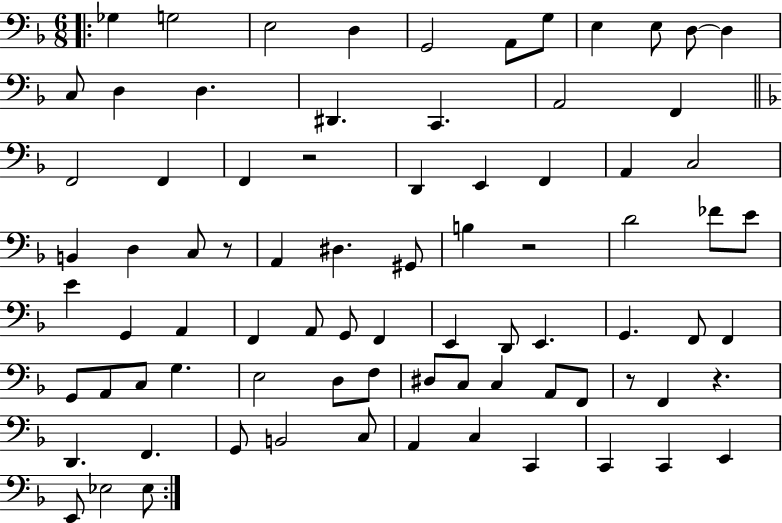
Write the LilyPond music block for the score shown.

{
  \clef bass
  \numericTimeSignature
  \time 6/8
  \key f \major
  \repeat volta 2 { \bar ".|:" ges4 g2 | e2 d4 | g,2 a,8 g8 | e4 e8 d8~ d4 | \break c8 d4 d4. | dis,4. c,4. | a,2 f,4 | \bar "||" \break \key d \minor f,2 f,4 | f,4 r2 | d,4 e,4 f,4 | a,4 c2 | \break b,4 d4 c8 r8 | a,4 dis4. gis,8 | b4 r2 | d'2 fes'8 e'8 | \break e'4 g,4 a,4 | f,4 a,8 g,8 f,4 | e,4 d,8 e,4. | g,4. f,8 f,4 | \break g,8 a,8 c8 g4. | e2 d8 f8 | dis8 c8 c4 a,8 f,8 | r8 f,4 r4. | \break d,4. f,4. | g,8 b,2 c8 | a,4 c4 c,4 | c,4 c,4 e,4 | \break e,8 ees2 ees8 | }
}